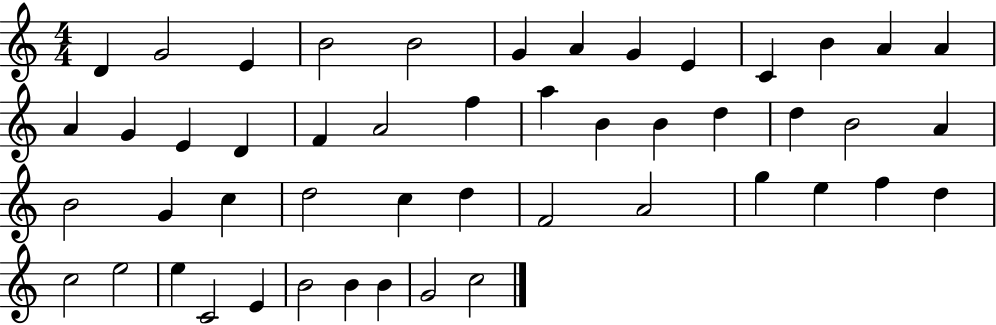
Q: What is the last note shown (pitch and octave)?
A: C5